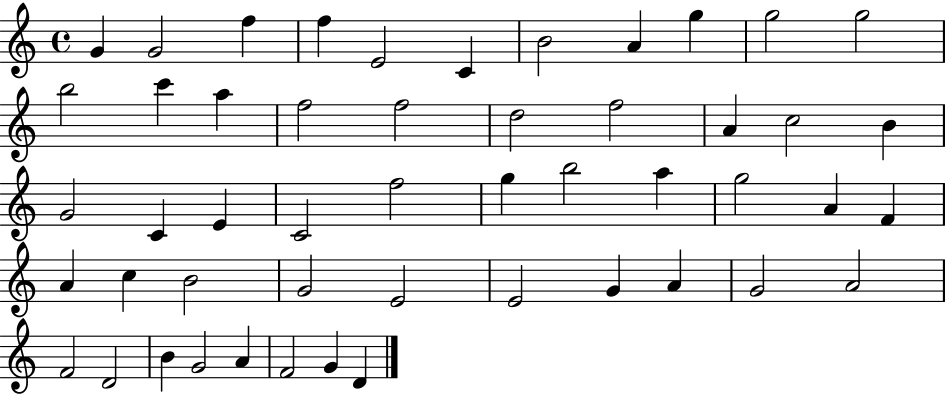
G4/q G4/h F5/q F5/q E4/h C4/q B4/h A4/q G5/q G5/h G5/h B5/h C6/q A5/q F5/h F5/h D5/h F5/h A4/q C5/h B4/q G4/h C4/q E4/q C4/h F5/h G5/q B5/h A5/q G5/h A4/q F4/q A4/q C5/q B4/h G4/h E4/h E4/h G4/q A4/q G4/h A4/h F4/h D4/h B4/q G4/h A4/q F4/h G4/q D4/q